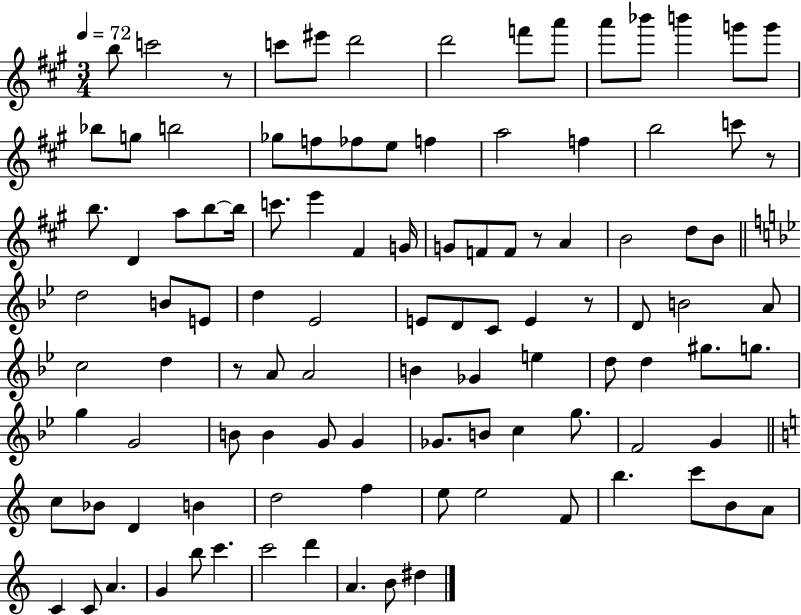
{
  \clef treble
  \numericTimeSignature
  \time 3/4
  \key a \major
  \tempo 4 = 72
  b''8 c'''2 r8 | c'''8 eis'''8 d'''2 | d'''2 f'''8 a'''8 | a'''8 bes'''8 b'''4 g'''8 g'''8 | \break bes''8 g''8 b''2 | ges''8 f''8 fes''8 e''8 f''4 | a''2 f''4 | b''2 c'''8 r8 | \break b''8. d'4 a''8 b''8~ b''16 | c'''8. e'''4 fis'4 g'16 | g'8 f'8 f'8 r8 a'4 | b'2 d''8 b'8 | \break \bar "||" \break \key g \minor d''2 b'8 e'8 | d''4 ees'2 | e'8 d'8 c'8 e'4 r8 | d'8 b'2 a'8 | \break c''2 d''4 | r8 a'8 a'2 | b'4 ges'4 e''4 | d''8 d''4 gis''8. g''8. | \break g''4 g'2 | b'8 b'4 g'8 g'4 | ges'8. b'8 c''4 g''8. | f'2 g'4 | \break \bar "||" \break \key c \major c''8 bes'8 d'4 b'4 | d''2 f''4 | e''8 e''2 f'8 | b''4. c'''8 b'8 a'8 | \break c'4 c'8 a'4. | g'4 b''8 c'''4. | c'''2 d'''4 | a'4. b'8 dis''4 | \break \bar "|."
}